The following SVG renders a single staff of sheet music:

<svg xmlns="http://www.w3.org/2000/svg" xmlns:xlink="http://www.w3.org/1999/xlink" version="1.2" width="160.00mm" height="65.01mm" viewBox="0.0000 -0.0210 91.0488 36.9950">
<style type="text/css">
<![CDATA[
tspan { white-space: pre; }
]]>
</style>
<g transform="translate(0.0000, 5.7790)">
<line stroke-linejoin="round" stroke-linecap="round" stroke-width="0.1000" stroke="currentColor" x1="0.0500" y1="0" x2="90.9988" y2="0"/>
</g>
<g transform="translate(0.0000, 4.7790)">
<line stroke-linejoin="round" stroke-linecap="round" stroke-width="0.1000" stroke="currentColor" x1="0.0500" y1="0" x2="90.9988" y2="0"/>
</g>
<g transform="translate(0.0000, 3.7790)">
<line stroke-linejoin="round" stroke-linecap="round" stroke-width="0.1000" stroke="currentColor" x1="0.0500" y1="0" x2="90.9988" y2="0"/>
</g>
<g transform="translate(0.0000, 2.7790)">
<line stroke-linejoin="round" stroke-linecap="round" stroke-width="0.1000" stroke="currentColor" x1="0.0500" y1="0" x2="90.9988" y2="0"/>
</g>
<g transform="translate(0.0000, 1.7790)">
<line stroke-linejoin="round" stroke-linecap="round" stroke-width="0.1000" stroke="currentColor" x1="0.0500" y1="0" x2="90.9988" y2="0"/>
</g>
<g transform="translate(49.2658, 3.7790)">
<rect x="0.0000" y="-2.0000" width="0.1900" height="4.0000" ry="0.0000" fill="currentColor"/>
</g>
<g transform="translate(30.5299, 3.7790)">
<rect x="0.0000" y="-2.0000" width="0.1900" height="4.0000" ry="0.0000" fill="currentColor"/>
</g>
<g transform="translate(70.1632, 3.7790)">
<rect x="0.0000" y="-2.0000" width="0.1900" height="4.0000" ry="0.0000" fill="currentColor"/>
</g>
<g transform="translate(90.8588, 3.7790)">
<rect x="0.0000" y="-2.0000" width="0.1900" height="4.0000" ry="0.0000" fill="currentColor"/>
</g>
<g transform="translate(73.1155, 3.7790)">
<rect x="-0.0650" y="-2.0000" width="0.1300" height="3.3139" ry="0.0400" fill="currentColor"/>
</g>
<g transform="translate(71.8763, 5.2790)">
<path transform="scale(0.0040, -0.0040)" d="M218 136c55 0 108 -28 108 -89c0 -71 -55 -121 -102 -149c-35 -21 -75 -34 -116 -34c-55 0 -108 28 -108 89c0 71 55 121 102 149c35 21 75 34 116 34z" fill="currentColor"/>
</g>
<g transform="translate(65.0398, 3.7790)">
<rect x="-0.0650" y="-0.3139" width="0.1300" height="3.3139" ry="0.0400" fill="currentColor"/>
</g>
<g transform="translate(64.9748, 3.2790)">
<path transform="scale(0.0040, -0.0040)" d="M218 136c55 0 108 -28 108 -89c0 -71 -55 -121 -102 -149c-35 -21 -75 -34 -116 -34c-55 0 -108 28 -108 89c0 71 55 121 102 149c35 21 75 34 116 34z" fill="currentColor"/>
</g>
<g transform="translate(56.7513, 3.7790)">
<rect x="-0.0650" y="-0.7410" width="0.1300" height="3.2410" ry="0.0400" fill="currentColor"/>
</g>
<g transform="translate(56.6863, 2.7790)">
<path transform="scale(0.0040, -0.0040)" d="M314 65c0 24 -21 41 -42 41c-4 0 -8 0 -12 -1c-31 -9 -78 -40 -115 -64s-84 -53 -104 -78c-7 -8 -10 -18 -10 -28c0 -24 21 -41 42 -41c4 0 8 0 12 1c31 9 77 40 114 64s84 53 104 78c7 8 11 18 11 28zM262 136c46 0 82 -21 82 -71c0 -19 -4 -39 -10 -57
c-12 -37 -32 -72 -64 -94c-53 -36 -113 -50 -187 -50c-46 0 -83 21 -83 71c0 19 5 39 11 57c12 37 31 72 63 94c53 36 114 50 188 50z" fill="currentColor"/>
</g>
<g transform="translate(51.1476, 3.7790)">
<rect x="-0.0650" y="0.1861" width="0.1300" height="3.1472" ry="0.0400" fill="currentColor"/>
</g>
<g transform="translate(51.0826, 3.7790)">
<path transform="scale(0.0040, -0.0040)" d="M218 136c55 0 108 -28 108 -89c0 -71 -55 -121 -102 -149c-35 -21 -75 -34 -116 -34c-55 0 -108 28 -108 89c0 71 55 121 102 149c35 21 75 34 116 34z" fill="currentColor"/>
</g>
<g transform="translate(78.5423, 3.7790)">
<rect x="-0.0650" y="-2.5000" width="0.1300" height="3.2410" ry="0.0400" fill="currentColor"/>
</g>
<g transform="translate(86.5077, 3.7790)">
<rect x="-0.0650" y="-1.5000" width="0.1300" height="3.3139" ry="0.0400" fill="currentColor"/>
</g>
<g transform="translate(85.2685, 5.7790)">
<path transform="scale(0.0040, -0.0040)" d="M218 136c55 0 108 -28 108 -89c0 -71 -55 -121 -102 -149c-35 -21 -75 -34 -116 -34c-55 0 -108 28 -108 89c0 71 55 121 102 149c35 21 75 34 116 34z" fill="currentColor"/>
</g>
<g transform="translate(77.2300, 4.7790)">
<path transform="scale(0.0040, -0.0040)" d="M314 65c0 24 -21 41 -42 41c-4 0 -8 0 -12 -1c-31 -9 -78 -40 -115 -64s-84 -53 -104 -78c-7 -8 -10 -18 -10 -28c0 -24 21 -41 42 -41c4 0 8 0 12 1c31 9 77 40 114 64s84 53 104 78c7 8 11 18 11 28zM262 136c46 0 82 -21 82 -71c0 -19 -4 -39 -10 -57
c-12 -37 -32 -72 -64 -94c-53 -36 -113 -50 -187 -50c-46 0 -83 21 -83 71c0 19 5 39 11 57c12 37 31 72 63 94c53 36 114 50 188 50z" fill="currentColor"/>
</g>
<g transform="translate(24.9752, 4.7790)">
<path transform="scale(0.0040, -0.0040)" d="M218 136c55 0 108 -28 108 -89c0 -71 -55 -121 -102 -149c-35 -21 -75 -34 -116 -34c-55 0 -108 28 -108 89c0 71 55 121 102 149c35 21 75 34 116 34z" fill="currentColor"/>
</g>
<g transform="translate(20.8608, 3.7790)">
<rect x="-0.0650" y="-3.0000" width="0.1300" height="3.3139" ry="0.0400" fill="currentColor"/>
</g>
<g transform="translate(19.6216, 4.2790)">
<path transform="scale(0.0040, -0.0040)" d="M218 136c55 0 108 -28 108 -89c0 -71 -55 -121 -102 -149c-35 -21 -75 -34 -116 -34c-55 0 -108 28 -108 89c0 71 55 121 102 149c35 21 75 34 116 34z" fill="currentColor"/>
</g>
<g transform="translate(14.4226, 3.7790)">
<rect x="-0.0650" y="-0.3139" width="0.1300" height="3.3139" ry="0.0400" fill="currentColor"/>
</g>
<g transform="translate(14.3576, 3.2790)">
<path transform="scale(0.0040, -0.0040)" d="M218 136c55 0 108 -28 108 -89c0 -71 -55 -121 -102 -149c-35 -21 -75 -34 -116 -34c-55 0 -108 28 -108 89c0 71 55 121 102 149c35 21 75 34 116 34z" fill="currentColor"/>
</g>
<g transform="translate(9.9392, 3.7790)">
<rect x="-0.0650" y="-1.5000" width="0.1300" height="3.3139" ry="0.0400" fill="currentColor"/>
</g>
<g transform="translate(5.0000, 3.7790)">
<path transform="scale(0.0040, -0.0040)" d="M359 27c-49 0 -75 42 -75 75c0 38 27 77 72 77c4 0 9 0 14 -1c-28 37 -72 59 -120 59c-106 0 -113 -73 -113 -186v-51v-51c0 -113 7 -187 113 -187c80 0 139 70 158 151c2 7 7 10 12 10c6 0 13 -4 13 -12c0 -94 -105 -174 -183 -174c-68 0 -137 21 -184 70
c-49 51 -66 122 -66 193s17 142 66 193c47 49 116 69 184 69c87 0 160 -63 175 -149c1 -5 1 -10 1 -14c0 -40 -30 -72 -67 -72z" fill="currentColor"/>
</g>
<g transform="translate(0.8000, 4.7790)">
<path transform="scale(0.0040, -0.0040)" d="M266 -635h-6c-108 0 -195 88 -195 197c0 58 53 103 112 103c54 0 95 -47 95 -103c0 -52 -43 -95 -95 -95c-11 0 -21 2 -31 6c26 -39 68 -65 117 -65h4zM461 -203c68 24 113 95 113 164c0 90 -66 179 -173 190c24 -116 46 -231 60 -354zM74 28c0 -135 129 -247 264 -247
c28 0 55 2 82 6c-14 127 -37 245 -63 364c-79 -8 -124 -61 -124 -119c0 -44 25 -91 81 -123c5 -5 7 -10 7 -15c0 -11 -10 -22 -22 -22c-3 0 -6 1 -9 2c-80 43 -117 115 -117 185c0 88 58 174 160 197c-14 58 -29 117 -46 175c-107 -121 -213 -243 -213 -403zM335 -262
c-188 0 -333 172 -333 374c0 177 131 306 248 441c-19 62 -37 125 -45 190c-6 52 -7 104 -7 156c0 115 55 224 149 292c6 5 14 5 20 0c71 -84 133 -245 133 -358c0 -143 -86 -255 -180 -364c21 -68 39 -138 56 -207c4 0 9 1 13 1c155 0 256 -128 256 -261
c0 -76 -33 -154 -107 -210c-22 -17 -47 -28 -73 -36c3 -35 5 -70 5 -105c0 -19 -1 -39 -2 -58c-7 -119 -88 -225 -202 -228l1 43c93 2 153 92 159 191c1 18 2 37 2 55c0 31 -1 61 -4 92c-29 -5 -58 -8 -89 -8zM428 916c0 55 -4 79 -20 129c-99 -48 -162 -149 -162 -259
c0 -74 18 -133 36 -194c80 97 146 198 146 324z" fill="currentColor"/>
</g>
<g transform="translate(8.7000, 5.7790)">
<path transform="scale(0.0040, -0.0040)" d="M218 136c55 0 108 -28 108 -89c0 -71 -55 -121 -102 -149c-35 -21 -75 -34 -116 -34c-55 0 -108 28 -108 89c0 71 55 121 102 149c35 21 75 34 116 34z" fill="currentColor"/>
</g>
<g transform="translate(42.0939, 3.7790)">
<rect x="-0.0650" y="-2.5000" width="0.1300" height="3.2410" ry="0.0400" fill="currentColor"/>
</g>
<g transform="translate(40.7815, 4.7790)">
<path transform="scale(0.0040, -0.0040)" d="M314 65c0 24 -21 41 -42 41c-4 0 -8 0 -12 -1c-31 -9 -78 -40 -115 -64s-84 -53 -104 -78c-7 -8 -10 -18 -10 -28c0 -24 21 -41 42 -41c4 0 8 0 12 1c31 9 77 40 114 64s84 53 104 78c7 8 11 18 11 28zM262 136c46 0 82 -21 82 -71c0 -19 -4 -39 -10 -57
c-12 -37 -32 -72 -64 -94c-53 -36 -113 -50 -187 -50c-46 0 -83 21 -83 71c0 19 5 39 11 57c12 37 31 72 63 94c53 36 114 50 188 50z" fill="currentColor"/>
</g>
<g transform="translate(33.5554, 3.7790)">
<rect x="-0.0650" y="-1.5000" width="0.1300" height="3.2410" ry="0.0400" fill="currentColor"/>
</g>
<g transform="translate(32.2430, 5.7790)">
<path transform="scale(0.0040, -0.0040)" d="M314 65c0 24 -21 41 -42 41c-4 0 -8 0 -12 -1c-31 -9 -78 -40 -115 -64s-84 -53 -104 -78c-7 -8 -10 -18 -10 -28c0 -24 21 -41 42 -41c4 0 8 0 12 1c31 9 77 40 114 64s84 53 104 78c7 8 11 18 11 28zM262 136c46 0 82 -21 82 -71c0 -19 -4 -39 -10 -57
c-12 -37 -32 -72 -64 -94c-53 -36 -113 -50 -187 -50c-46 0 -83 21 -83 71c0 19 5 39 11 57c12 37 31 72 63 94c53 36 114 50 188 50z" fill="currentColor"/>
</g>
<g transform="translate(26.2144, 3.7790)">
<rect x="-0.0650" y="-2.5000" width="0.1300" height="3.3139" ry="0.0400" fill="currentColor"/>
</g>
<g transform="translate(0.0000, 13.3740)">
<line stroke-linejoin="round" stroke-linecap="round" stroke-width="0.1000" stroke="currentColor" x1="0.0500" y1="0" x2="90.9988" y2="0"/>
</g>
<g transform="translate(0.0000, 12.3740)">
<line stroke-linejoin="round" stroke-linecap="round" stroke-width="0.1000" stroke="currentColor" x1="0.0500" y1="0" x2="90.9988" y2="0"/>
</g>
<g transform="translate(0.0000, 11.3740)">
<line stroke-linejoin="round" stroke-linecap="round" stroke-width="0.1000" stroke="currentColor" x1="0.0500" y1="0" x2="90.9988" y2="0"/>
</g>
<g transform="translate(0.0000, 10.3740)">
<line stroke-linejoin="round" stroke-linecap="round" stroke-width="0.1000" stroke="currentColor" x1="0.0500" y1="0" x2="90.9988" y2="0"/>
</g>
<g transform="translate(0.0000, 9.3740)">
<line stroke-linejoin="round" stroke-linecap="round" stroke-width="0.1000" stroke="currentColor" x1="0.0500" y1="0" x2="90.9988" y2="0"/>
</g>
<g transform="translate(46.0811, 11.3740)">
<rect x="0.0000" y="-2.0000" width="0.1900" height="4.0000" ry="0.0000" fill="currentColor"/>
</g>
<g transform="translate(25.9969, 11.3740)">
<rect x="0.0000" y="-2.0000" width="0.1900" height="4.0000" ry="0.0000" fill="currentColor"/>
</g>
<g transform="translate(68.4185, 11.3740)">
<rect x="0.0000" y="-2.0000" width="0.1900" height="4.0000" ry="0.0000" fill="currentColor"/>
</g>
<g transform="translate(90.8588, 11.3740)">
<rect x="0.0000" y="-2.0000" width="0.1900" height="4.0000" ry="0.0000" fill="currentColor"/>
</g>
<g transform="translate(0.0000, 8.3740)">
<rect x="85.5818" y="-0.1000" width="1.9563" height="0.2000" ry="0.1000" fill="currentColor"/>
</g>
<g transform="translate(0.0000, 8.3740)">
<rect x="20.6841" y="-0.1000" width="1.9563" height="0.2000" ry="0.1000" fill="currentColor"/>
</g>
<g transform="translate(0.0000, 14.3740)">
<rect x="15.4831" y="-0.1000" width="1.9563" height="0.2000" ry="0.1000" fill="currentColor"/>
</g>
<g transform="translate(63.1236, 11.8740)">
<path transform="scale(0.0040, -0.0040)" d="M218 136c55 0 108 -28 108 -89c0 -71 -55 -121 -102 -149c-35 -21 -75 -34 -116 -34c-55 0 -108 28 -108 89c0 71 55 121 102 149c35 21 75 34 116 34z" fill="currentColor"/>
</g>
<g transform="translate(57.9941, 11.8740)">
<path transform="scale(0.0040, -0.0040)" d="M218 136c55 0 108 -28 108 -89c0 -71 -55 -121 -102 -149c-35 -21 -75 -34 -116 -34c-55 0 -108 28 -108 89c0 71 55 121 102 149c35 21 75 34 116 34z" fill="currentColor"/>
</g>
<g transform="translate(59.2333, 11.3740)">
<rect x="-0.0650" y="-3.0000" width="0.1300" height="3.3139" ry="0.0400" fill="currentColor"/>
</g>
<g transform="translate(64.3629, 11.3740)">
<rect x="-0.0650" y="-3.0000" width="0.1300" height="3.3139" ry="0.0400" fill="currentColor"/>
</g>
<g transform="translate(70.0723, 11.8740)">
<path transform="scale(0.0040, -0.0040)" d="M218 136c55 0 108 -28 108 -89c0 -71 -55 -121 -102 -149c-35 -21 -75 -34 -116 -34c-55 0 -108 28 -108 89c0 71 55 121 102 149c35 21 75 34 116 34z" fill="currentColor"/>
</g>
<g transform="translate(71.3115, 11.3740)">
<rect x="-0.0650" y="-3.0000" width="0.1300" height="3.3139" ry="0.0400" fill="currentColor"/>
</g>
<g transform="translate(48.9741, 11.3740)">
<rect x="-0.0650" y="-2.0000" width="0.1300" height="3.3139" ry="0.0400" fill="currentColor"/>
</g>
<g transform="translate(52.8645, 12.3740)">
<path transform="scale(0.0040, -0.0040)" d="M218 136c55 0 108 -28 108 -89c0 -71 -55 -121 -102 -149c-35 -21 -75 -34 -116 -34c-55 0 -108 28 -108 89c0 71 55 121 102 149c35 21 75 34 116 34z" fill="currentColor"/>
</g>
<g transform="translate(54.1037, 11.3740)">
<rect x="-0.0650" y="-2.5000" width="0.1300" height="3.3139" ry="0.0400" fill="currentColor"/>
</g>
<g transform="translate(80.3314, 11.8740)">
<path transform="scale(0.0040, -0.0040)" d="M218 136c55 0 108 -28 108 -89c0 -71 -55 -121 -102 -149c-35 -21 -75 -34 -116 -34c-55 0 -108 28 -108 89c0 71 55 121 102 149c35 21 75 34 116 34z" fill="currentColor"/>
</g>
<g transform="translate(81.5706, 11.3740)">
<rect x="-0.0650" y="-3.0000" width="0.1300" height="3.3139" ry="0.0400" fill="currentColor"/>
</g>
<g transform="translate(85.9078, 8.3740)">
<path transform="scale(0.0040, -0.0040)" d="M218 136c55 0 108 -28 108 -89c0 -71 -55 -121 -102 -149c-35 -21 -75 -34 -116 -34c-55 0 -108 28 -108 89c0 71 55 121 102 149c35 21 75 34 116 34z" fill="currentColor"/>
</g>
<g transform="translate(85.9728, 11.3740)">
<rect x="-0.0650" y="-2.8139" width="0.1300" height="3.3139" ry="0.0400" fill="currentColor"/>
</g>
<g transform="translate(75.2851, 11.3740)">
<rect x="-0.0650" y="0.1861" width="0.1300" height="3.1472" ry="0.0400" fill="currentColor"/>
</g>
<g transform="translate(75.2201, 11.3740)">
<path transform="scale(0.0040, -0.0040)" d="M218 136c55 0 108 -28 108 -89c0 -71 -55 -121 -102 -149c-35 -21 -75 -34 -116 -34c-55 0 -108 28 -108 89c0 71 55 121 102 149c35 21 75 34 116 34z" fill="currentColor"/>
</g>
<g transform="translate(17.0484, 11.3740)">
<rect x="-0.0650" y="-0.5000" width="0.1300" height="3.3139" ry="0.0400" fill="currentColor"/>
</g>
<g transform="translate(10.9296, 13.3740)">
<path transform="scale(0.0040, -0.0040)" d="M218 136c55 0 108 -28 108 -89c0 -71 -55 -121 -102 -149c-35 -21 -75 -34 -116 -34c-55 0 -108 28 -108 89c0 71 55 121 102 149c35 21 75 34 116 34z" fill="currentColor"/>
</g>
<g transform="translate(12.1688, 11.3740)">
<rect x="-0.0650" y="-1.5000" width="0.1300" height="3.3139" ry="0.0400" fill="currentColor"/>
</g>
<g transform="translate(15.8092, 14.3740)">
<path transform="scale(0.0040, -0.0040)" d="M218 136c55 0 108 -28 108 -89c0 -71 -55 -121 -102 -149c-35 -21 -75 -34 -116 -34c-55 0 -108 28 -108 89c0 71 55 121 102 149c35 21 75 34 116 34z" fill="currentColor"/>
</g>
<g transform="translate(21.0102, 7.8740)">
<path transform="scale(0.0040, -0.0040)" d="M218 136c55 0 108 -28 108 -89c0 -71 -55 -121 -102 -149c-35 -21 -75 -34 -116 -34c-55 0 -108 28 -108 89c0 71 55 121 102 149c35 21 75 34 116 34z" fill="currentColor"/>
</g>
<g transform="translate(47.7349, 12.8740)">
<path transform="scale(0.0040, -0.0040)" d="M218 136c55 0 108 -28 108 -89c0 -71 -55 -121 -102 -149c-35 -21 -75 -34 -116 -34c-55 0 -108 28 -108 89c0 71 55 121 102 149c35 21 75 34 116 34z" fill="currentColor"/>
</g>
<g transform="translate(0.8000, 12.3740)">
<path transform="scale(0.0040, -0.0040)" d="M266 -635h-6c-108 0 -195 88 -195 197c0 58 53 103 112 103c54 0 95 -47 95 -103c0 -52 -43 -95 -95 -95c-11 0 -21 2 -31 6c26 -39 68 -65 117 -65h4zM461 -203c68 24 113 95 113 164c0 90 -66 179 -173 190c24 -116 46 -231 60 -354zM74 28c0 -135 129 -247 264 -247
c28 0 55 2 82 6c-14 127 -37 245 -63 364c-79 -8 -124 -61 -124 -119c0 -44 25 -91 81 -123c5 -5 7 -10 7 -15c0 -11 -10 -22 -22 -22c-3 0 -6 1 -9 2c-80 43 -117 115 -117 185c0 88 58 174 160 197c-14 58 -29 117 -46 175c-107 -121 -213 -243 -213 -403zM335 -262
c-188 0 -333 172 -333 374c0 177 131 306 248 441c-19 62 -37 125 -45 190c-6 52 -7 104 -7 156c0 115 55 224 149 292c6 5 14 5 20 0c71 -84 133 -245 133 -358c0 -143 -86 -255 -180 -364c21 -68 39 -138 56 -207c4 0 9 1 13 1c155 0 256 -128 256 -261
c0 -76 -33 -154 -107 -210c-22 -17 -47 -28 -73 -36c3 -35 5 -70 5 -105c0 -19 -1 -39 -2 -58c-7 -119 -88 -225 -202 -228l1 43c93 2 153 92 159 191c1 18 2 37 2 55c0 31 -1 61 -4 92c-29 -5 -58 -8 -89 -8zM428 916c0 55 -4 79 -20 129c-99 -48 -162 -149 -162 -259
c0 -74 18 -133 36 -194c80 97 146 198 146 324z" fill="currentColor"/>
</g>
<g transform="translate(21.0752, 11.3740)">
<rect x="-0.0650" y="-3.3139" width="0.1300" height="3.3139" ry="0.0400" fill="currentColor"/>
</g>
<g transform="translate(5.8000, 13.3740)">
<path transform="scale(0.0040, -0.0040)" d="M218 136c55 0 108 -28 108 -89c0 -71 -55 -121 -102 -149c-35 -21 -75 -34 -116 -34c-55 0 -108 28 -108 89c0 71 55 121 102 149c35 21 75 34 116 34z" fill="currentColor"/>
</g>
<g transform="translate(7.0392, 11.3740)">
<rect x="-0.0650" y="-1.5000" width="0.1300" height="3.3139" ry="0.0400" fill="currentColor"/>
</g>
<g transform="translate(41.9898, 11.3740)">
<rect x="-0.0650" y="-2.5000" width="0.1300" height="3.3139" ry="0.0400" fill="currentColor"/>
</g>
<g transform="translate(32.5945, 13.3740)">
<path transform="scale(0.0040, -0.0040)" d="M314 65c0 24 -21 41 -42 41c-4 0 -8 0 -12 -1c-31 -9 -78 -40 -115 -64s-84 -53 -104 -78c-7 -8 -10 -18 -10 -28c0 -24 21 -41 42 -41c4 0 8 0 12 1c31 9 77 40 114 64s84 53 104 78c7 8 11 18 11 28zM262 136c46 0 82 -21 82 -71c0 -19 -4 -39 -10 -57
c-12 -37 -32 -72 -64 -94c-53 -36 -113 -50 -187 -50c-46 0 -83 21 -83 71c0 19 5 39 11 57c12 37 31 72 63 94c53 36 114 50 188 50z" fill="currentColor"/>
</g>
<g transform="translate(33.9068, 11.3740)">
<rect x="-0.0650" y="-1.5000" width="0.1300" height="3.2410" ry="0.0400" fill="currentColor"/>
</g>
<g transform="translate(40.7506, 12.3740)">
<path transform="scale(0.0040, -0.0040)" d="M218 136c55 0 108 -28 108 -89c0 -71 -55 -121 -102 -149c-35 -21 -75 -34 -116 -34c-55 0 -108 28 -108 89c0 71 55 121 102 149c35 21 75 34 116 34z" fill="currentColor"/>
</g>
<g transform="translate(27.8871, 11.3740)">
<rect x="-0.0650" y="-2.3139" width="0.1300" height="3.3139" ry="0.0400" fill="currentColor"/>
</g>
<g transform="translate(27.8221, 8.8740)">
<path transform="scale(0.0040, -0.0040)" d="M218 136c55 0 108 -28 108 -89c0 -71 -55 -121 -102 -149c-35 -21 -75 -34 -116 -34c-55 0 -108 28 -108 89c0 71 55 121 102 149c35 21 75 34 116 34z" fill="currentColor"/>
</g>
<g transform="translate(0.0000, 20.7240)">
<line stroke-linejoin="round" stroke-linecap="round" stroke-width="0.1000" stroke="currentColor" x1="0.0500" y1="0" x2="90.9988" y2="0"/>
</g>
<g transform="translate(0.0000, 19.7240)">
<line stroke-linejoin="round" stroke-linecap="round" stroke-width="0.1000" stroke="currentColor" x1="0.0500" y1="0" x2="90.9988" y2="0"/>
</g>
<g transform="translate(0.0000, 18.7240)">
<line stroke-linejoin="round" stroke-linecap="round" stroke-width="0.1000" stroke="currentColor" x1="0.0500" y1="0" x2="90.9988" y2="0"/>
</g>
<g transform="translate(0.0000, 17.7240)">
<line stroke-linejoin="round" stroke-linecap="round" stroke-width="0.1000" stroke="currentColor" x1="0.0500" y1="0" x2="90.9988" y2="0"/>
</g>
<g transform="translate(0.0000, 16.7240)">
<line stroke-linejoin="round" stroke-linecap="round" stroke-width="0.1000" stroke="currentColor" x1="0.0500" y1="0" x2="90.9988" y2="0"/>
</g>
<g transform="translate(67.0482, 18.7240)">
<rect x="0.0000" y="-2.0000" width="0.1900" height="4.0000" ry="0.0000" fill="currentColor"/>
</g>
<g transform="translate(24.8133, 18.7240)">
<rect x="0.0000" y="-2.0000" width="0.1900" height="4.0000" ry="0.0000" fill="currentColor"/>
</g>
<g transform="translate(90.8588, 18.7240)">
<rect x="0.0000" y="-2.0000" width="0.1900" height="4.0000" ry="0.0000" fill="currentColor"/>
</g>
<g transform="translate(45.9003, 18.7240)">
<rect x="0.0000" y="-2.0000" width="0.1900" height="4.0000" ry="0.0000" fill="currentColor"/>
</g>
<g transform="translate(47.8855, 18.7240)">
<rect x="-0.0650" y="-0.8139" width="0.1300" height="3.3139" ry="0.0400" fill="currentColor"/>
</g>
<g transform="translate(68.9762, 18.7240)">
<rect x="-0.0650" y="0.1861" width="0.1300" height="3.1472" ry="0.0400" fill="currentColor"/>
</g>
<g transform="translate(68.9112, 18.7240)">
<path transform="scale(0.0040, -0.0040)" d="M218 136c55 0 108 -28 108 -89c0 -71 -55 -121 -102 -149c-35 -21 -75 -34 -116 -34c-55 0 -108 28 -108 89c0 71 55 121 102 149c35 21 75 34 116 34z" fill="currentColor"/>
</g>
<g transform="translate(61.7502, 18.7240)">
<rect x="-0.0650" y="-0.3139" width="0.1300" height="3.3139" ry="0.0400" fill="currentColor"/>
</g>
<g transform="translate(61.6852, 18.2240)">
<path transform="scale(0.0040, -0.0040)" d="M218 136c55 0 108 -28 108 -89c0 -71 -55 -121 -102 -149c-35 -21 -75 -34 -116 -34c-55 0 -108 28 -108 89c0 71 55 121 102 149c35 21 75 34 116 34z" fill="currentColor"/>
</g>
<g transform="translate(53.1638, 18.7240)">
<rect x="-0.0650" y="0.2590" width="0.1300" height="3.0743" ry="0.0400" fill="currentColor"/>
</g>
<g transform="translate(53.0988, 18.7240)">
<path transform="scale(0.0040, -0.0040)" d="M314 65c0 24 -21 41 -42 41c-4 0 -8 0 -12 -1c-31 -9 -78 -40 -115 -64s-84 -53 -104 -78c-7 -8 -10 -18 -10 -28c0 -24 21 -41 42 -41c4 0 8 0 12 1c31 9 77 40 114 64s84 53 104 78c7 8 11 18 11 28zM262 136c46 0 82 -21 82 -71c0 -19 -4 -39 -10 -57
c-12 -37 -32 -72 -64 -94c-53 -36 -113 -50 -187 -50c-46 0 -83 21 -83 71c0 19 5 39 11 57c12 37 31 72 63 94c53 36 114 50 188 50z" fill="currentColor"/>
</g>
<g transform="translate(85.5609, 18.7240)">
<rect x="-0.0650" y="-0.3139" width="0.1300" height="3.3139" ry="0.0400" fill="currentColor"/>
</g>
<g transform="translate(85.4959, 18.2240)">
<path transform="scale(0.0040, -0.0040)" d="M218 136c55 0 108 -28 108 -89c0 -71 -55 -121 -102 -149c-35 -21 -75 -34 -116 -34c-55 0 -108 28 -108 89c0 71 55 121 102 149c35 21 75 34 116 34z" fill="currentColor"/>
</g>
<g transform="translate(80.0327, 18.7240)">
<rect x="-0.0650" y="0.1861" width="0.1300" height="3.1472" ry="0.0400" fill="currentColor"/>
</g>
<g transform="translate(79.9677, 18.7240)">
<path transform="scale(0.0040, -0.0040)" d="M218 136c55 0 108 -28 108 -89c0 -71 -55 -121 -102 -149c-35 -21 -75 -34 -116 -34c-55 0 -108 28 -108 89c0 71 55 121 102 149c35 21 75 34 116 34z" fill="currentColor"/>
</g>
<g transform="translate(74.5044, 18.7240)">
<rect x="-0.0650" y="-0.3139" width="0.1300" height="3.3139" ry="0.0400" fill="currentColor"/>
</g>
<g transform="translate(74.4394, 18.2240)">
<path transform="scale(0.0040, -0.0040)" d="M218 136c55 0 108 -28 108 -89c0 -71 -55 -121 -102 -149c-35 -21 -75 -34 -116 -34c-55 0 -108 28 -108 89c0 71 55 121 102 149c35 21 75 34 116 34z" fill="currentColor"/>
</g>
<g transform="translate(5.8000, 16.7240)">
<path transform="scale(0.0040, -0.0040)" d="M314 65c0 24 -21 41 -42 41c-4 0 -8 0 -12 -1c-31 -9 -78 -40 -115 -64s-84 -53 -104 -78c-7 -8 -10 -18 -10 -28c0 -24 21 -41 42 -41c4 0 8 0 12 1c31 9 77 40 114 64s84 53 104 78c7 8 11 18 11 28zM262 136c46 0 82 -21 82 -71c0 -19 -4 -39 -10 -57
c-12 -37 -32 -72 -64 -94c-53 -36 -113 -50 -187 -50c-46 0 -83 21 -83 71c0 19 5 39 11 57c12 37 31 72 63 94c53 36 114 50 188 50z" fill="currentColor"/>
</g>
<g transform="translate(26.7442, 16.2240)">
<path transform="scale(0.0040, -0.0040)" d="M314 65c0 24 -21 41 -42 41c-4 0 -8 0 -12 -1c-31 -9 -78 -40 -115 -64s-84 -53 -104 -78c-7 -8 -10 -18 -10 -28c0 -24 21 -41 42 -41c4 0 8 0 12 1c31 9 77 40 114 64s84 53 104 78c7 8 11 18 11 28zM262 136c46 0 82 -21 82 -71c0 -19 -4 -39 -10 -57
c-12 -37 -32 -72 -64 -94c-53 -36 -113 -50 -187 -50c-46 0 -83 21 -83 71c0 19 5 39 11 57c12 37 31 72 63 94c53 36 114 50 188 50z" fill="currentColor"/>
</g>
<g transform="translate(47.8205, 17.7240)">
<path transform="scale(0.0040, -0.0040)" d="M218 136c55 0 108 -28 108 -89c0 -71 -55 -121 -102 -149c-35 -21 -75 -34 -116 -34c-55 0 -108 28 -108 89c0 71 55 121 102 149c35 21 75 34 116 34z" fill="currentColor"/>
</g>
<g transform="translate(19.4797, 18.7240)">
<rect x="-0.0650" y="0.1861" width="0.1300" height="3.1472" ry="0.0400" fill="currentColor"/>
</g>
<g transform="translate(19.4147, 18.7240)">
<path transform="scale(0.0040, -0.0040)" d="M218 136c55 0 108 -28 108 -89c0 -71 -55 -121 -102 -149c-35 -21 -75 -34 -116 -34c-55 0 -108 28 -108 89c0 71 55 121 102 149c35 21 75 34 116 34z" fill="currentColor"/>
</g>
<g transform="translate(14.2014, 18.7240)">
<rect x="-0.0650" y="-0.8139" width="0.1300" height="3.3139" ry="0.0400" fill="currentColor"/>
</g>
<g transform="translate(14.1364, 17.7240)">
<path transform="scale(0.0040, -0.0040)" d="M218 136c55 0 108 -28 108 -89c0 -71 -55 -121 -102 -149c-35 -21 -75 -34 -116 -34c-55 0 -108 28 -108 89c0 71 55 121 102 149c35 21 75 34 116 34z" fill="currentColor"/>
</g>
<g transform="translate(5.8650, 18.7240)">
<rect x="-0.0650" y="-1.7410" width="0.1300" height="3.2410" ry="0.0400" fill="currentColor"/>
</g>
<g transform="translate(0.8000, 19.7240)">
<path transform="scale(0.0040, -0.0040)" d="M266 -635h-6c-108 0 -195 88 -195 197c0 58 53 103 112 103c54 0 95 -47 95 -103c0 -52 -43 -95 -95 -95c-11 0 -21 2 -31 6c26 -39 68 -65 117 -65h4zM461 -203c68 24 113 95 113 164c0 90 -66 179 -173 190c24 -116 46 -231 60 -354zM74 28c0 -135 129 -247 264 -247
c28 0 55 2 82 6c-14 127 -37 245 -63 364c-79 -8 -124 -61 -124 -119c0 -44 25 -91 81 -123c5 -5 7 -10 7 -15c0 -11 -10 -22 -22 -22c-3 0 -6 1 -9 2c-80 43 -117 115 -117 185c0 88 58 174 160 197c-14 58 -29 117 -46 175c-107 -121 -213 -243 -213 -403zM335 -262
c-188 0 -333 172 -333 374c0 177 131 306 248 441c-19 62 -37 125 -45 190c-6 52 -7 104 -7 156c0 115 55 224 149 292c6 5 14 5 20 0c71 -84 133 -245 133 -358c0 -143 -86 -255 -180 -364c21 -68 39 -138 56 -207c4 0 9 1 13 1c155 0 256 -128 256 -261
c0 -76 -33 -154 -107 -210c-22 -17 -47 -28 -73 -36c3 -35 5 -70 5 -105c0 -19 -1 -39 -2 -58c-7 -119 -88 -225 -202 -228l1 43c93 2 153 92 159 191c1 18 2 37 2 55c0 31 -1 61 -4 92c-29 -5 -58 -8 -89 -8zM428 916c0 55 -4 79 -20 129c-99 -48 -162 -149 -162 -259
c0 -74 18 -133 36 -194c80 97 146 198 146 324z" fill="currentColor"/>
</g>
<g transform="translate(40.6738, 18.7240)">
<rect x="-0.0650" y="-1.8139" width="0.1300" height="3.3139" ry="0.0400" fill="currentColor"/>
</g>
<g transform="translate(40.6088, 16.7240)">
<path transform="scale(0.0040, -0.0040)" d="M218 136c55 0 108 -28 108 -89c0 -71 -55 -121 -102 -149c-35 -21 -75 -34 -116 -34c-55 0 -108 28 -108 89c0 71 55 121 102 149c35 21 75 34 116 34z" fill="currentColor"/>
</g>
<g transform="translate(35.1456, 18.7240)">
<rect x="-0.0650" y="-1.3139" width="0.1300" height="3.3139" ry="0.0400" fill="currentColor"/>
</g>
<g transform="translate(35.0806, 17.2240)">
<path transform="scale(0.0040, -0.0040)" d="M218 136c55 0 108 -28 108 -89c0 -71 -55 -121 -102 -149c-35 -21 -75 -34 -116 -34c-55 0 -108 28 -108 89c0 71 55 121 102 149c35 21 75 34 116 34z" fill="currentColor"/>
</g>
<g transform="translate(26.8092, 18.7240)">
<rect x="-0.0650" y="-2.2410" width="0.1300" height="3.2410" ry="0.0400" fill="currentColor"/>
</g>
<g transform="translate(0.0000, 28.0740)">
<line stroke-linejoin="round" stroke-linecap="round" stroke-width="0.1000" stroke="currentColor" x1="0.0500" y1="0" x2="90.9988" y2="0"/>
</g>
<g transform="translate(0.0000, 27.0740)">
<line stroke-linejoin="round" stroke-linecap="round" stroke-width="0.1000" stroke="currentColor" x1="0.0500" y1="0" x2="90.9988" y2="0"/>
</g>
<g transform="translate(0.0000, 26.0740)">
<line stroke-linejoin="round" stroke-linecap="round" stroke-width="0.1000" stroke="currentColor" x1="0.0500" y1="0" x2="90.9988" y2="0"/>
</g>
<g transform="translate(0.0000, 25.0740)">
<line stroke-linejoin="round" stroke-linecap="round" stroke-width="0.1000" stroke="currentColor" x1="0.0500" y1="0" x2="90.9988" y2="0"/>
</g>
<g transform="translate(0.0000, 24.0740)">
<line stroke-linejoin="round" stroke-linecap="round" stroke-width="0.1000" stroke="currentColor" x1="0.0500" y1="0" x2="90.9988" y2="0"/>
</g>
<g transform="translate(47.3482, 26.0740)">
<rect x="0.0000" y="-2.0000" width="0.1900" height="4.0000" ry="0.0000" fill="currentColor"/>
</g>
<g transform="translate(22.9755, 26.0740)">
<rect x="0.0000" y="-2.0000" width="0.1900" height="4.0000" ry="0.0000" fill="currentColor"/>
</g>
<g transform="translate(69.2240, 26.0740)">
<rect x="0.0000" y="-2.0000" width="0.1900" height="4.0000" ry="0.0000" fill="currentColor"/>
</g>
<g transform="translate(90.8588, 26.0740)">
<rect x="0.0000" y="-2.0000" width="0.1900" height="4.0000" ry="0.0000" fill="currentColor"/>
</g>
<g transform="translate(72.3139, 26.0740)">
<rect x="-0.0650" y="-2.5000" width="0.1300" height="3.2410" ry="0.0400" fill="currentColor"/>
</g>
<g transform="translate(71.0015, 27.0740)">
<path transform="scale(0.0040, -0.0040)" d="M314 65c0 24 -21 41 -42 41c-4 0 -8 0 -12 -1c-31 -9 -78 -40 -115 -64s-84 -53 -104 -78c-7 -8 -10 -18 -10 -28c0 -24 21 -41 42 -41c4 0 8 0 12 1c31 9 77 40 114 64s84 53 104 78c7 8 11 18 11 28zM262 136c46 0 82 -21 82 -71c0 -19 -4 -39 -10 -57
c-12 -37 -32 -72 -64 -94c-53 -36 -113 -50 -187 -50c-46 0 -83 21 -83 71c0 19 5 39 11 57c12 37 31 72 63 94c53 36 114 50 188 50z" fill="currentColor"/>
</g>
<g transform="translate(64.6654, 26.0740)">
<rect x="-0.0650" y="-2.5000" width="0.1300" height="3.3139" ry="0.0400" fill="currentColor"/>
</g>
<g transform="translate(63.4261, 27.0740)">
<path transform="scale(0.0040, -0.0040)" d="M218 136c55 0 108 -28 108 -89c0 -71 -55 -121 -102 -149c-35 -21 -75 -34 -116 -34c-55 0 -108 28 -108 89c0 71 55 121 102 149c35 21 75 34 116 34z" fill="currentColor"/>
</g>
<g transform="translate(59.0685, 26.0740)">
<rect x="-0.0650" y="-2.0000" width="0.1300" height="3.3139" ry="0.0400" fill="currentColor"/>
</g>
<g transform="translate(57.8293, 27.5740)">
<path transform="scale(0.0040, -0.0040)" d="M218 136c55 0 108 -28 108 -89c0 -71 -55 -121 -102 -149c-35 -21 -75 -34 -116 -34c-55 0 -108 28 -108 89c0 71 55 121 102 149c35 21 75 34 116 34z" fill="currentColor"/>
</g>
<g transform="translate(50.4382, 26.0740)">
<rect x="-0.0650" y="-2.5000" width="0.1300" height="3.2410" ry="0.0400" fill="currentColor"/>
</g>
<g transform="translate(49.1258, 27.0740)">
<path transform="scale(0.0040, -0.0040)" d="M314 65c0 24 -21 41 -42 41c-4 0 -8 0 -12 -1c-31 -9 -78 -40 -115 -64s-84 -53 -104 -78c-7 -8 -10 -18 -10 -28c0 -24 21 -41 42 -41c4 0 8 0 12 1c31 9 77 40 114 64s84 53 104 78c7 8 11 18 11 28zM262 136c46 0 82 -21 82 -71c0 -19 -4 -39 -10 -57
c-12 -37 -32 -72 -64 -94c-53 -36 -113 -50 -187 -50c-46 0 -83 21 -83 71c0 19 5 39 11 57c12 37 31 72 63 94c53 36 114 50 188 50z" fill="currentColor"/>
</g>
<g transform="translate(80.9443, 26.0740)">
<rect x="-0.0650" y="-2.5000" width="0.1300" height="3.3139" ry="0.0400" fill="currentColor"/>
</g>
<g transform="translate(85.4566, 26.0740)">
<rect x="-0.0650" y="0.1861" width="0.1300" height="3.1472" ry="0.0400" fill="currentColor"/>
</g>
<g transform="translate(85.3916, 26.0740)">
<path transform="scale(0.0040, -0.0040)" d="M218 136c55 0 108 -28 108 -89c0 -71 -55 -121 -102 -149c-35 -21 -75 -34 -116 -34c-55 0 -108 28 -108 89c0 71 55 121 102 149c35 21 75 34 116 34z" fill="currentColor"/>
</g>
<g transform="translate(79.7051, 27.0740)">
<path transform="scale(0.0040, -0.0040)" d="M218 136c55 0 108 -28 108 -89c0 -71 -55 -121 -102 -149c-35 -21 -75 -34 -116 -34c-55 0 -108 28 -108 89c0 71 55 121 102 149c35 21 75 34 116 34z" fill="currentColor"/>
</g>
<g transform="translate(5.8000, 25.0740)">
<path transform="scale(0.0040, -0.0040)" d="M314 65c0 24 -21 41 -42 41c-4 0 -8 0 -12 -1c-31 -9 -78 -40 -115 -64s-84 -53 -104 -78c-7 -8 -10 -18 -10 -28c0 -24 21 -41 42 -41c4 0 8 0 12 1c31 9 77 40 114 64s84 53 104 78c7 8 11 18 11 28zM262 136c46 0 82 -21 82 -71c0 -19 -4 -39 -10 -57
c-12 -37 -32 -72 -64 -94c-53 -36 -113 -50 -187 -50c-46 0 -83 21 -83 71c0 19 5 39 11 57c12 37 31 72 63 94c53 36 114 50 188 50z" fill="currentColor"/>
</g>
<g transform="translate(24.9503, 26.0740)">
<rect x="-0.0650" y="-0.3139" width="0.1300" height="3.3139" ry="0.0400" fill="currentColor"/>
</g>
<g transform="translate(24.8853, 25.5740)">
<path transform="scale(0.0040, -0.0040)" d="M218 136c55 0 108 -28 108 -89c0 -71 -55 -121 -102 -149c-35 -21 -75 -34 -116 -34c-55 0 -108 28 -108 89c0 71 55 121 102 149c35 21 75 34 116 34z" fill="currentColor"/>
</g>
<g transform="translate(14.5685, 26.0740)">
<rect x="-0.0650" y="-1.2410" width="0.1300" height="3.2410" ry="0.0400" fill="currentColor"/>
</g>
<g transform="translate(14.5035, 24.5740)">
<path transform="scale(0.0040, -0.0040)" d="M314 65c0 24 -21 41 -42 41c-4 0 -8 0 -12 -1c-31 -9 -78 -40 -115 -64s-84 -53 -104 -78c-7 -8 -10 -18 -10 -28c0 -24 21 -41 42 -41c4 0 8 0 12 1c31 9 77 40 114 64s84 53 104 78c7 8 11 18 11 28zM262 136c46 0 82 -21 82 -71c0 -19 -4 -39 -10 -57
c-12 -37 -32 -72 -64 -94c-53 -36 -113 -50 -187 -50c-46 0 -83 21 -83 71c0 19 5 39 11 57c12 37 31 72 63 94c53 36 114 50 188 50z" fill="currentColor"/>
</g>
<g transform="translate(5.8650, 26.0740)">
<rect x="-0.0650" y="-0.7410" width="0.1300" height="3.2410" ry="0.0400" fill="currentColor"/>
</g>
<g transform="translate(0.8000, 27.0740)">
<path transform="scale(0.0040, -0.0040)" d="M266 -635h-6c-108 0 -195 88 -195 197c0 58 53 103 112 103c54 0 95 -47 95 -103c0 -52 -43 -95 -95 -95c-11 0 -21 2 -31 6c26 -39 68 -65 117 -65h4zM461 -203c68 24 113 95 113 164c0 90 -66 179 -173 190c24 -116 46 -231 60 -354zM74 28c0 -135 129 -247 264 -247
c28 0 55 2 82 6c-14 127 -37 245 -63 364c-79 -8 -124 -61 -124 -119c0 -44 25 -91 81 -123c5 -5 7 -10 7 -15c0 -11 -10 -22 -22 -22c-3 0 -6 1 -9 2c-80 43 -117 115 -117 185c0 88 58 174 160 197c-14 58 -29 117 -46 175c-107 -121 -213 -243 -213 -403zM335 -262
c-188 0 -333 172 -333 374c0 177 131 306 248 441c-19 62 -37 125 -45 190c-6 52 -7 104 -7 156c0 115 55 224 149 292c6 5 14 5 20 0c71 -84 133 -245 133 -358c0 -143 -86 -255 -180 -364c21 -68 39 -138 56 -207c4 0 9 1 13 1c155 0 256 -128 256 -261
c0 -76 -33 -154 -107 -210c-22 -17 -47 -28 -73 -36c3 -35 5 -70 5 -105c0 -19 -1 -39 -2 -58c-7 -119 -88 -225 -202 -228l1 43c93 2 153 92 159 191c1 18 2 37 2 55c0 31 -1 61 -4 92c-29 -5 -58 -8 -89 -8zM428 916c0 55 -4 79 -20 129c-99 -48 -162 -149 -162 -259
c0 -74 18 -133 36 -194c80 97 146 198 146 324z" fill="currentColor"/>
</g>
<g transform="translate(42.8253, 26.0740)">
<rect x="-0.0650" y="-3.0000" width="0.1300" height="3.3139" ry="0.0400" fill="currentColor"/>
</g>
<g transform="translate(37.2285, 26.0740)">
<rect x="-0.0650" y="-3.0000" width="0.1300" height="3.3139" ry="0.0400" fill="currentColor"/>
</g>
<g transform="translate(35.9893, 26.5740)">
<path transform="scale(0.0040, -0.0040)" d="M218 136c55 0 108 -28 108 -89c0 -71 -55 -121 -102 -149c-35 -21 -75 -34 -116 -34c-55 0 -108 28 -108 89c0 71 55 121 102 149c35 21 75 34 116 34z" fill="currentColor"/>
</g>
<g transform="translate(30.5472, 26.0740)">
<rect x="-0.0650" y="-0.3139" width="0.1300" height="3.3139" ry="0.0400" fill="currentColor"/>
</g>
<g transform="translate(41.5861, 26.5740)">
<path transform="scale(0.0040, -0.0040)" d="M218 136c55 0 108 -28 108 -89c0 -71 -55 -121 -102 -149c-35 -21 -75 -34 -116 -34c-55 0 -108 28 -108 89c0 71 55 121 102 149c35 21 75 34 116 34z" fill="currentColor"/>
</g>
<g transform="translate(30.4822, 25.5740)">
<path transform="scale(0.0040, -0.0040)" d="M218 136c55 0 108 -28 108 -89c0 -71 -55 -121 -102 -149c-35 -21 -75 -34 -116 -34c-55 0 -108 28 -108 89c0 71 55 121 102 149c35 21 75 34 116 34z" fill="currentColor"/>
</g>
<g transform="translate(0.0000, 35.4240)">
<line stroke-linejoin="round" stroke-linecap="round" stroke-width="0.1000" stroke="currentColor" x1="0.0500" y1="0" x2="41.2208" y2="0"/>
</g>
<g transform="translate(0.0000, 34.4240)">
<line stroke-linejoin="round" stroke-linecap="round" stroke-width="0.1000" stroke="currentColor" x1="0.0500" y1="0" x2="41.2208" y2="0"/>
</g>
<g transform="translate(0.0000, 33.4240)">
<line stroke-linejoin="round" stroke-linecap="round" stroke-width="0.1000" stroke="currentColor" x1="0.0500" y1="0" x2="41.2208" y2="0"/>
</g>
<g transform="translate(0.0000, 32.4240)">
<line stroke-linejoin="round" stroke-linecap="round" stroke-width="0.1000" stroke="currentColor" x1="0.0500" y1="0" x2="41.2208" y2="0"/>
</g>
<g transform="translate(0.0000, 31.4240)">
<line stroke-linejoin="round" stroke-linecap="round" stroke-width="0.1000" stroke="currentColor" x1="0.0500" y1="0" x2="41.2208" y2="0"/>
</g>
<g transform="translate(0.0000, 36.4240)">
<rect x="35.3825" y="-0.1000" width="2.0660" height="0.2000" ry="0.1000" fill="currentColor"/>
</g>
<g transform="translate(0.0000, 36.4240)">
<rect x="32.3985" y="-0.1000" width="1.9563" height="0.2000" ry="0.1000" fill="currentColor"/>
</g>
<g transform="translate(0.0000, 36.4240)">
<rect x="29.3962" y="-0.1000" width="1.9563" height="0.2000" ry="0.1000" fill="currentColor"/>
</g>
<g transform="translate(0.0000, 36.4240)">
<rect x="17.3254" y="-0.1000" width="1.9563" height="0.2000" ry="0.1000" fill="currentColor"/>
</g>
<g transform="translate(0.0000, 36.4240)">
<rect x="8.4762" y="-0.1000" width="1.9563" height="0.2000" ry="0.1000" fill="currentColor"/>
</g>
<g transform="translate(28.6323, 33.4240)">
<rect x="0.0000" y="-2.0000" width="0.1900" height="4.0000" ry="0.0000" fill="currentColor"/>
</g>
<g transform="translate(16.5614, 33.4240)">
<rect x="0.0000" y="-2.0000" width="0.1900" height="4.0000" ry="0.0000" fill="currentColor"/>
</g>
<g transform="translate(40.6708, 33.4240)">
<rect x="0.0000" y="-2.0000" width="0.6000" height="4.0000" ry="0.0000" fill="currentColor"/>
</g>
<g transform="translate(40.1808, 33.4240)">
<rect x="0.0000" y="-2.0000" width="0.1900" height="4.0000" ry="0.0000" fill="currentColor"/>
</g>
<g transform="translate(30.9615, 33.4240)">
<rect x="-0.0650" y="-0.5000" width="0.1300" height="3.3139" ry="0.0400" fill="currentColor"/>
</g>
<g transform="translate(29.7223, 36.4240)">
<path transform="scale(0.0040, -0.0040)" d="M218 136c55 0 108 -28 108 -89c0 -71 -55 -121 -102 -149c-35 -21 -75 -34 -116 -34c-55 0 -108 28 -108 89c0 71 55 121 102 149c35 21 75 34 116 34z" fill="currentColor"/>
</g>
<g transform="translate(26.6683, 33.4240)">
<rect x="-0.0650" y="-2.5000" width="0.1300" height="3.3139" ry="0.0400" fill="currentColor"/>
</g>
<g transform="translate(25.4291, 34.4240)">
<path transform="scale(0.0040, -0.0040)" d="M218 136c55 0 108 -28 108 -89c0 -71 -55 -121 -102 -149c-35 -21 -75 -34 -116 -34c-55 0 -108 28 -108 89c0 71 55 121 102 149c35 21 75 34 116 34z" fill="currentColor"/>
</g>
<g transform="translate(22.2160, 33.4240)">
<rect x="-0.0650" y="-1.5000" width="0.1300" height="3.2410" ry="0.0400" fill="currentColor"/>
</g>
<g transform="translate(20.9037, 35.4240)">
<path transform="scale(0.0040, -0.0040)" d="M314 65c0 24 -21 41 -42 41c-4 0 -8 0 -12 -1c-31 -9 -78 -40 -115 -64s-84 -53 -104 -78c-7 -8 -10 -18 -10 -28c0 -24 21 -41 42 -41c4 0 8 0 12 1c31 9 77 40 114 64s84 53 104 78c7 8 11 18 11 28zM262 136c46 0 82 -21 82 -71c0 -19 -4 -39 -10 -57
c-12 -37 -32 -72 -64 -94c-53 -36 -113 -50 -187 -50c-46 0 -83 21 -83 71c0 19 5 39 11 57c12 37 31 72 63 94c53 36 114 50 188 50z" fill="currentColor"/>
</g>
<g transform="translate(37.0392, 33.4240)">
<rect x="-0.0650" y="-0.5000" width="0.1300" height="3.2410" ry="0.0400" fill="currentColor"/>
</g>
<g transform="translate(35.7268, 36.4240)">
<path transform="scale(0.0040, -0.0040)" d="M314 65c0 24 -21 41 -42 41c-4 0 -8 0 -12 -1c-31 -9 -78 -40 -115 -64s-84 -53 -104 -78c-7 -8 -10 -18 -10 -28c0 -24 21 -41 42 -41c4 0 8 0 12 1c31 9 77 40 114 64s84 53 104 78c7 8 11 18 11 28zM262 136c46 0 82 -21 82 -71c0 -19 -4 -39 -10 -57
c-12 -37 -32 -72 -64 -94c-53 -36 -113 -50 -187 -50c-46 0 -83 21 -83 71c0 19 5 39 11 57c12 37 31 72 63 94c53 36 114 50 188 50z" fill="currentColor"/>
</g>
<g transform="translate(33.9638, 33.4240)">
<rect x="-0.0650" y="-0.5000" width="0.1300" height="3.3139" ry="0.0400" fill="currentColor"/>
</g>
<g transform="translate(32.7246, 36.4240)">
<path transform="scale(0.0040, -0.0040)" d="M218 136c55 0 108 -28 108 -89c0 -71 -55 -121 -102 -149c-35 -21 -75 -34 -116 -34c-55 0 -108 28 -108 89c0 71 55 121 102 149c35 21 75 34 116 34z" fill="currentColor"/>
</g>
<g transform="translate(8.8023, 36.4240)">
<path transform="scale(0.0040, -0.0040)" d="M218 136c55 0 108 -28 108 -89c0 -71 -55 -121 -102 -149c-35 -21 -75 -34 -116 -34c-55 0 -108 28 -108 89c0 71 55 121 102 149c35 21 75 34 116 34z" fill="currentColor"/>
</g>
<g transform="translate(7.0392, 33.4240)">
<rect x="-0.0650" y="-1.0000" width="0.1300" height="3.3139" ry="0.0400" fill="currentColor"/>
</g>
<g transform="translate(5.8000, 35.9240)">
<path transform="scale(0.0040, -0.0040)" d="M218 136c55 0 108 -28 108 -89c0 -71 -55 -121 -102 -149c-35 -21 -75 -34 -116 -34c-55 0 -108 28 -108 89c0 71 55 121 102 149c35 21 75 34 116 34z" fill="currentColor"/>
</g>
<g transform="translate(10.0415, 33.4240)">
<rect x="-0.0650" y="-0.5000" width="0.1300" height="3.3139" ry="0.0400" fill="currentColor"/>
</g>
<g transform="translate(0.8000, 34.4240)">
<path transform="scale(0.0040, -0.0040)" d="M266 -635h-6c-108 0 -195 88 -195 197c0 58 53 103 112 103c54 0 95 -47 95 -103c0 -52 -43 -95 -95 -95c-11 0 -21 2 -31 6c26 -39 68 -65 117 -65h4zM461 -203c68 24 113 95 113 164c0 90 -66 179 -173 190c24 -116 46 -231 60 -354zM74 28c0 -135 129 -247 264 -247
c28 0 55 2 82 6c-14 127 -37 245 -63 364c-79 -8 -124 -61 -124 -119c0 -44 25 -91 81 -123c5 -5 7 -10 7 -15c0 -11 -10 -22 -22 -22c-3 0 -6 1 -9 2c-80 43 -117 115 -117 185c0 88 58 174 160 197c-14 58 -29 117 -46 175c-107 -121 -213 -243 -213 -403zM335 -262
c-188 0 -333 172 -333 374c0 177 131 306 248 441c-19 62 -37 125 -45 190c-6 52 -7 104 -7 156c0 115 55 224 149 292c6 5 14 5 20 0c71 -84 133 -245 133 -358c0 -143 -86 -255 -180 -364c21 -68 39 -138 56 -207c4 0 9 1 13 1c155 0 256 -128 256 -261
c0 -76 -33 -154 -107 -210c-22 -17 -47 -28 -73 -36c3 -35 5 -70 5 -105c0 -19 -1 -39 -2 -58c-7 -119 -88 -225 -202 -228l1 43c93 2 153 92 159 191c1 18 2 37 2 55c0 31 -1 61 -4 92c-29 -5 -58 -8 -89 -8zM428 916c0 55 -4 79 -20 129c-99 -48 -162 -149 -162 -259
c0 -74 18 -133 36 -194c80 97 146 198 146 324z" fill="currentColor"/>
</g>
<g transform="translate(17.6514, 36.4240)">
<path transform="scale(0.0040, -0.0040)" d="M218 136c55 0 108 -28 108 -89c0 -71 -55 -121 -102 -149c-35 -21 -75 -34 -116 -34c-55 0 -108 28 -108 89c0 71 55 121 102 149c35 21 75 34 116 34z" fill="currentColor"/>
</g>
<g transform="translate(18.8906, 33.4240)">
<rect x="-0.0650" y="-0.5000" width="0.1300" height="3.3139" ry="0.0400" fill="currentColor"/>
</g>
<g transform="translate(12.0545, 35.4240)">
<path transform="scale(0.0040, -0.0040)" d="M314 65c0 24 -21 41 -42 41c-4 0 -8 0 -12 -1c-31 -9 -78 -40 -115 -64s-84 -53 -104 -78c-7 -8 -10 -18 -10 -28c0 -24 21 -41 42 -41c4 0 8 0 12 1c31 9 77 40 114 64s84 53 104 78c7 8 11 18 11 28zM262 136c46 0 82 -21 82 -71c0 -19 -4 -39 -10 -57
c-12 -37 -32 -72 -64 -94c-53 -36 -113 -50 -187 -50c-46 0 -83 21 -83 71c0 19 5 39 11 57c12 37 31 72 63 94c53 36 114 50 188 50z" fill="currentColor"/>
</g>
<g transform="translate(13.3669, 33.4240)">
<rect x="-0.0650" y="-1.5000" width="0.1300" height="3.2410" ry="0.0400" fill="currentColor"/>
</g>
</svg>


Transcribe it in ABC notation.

X:1
T:
M:C
L:1/8
K:C
E2 c2 A2 G2 | E4 G4 | B2 d4 c2 | F2 G4 E2 |
E2 E2 C2 b2 | g2 E4 G2 | F2 G2 A2 A2 | A2 B2 A2 a2 |
f4 d2 B2 | g4 e2 f2 | d2 B4 c2 | B2 c2 B2 c2 |
d4 e4 | c2 c2 A2 A2 | G4 F2 G2 | G4 G2 B2 |
D2 C2 E4 | C2 E4 G2 | C2 C2 C4 |]